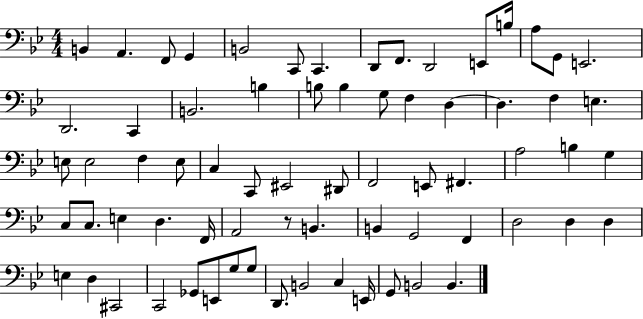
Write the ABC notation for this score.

X:1
T:
M:4/4
L:1/8
K:Bb clef=bass
=B,,2 A,,3 F,, G,,2 | =B,,4 C,, C,,3 | D,, F,,3/2 D,,4 =E,, =B,/2 | A, G,, =E,,6 |
D,,6 C,,2 | =B,,6 =B,2 | =B, =B,2 G, F,2 D,2- | D,3 F,2 =E,3 |
=E, =E,4 F,2 =E, | C,2 C,, ^E,,4 ^D,, | F,,4 =E,, ^F,,3 | A,4 =B,2 G,2 |
C, C,3/2 =E,2 D,3 F,,/2 | A,,4 z =B,,3 | =B,,2 G,,4 F,,2 | D,4 D,2 D,2 |
=E,2 D,2 ^C,,4 | C,,4 _G,, =E,, =G, =G, | D,,3/2 =B,,4 C,2 =E,,/2 | G,, =B,,4 =B,,3 |]